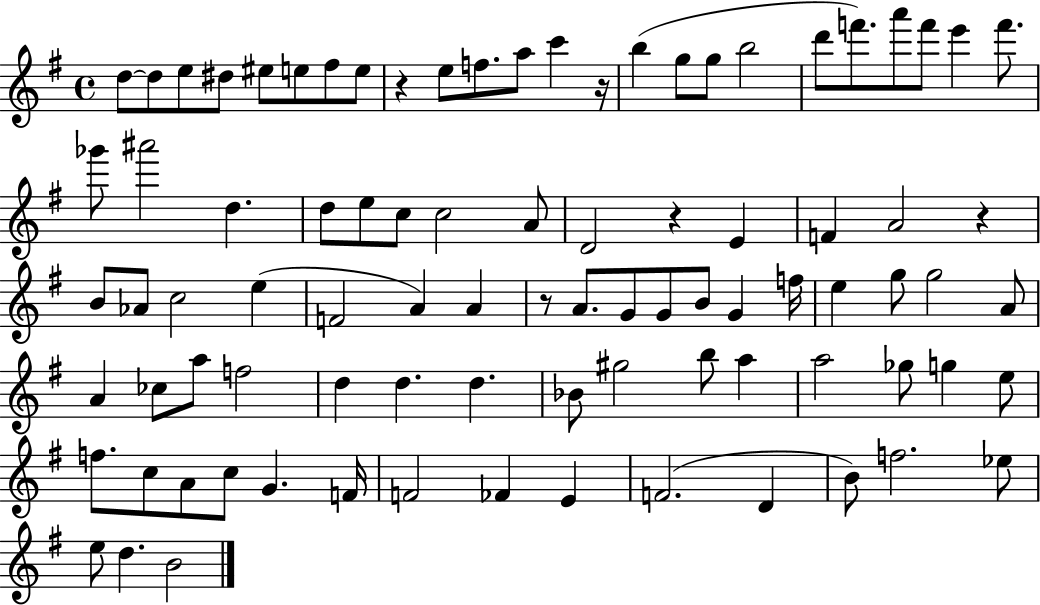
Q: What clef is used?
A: treble